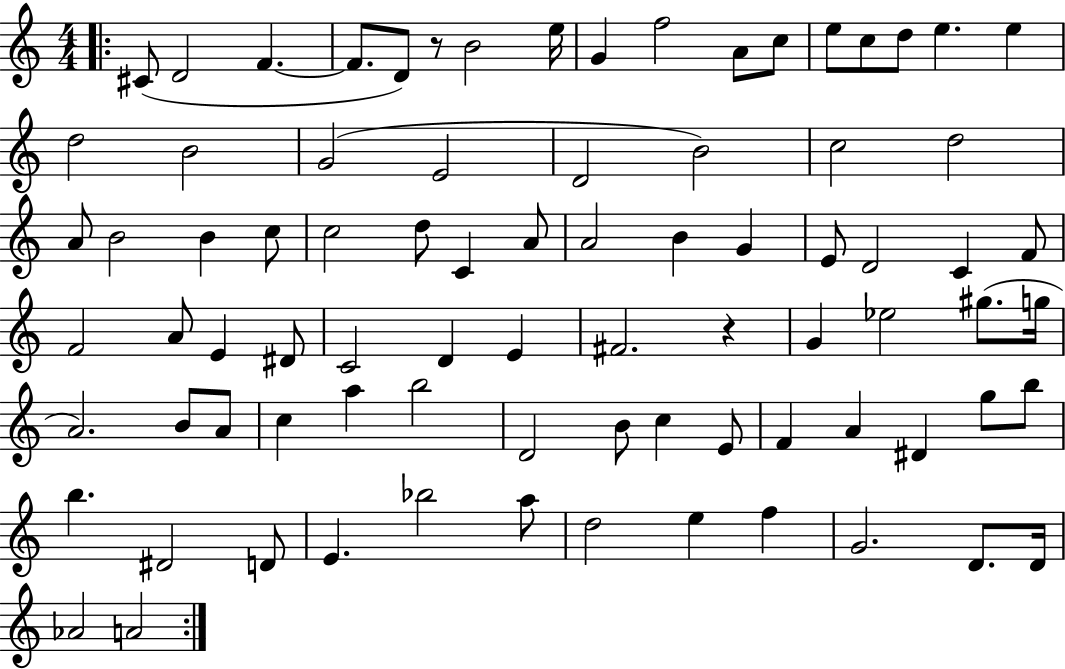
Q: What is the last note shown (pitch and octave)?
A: A4